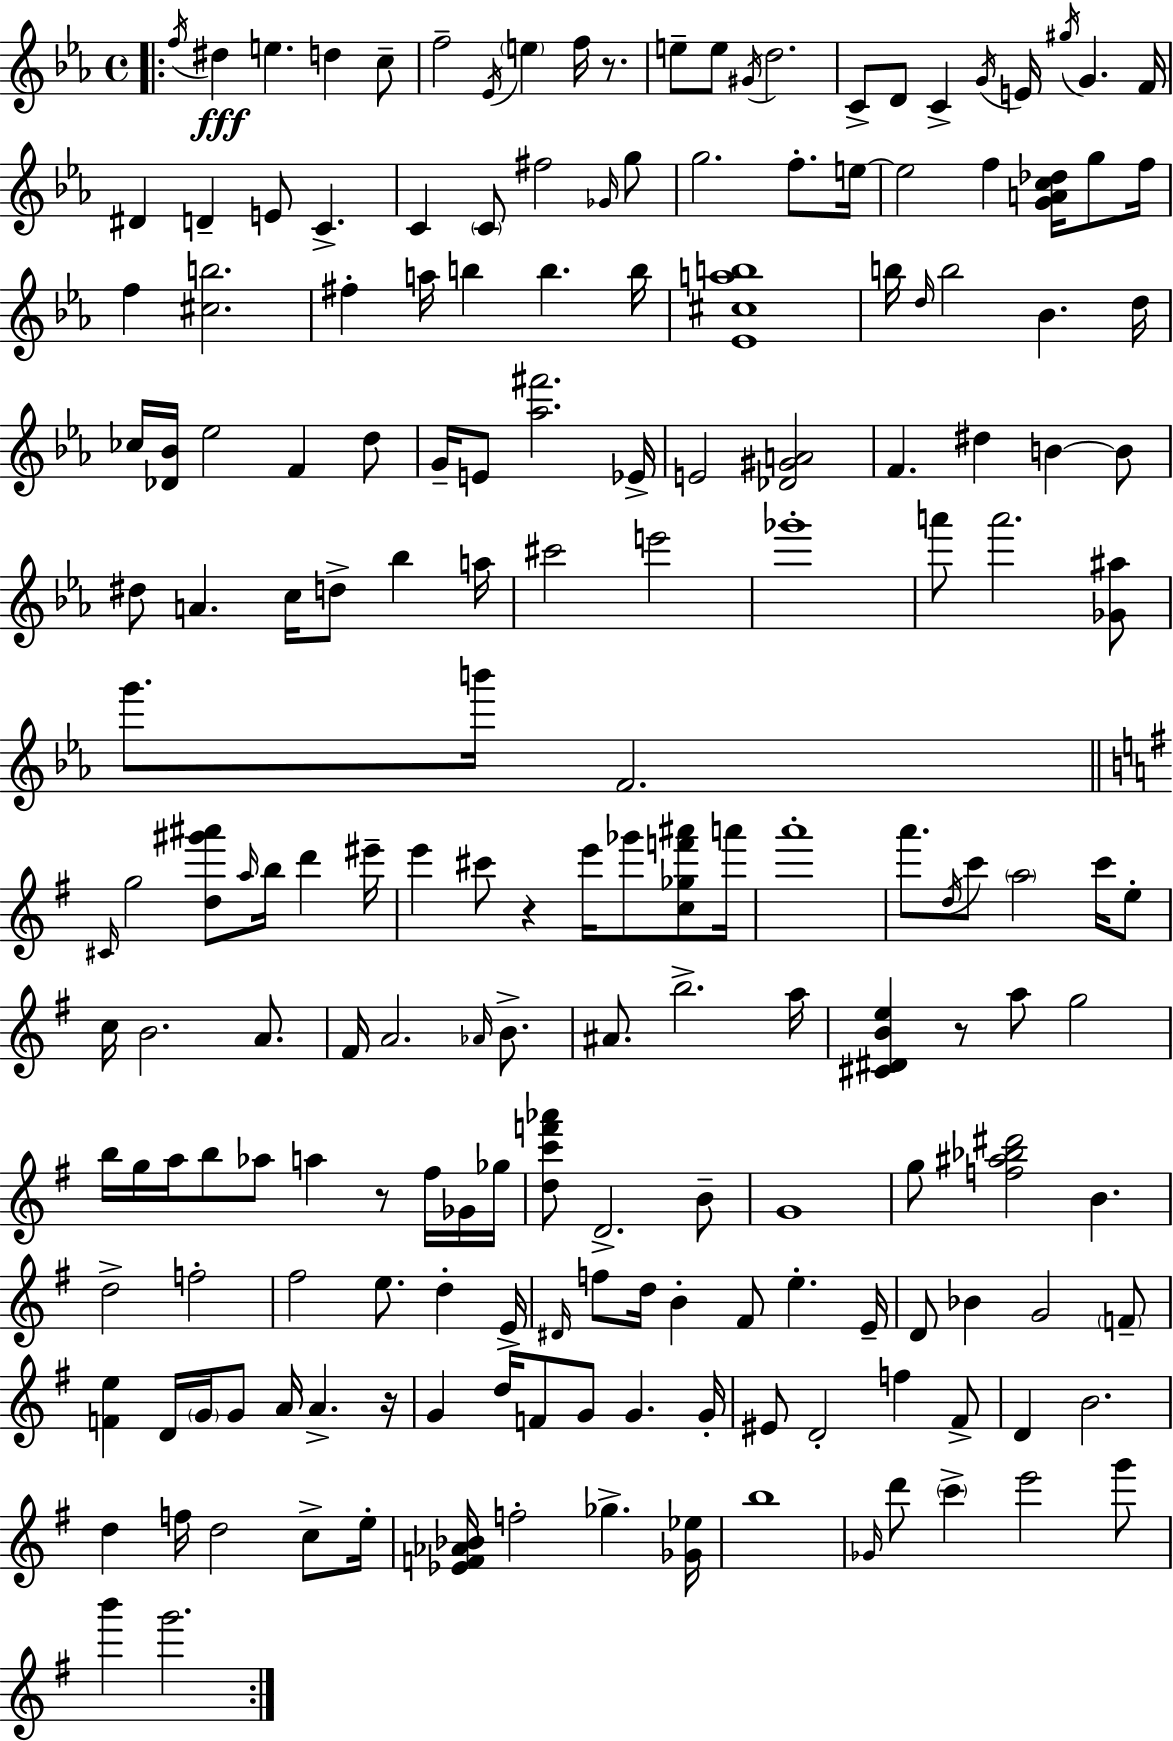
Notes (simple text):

{F5/s} D#5/q E5/q. D5/q C5/e F5/h {Eb4/s} E5/q F5/s R/e. E5/e E5/e {G#4/s} D5/h. C4/e D4/e C4/q {G4/s} E4/s {G#5/s} G4/q. F4/s D#4/q D4/q E4/e C4/q. C4/q C4/e F#5/h {Gb4/s} G5/e G5/h. F5/e. E5/s E5/h F5/q [G4,A4,C5,Db5]/s G5/e F5/s F5/q [C#5,B5]/h. F#5/q A5/s B5/q B5/q. B5/s [Eb4,C#5,A5,B5]/w B5/s {D5/s} B5/h Bb4/q. D5/s Cb5/s [Db4,Bb4]/s Eb5/h F4/q D5/e G4/s E4/e [Ab5,F#6]/h. Eb4/s E4/h [Db4,G#4,A4]/h F4/q. D#5/q B4/q B4/e D#5/e A4/q. C5/s D5/e Bb5/q A5/s C#6/h E6/h Gb6/w A6/e A6/h. [Gb4,A#5]/e G6/e. B6/s F4/h. {C#4/s} G5/h [D5,G#6,A#6]/e {A5/s} B5/s D6/q E#6/s E6/q C#6/e R/q E6/s Gb6/e [C5,Gb5,F6,A#6]/e A6/s A6/w A6/e. {D5/s} C6/e A5/h C6/s E5/e C5/s B4/h. A4/e. F#4/s A4/h. {Ab4/s} B4/e. A#4/e. B5/h. A5/s [C#4,D#4,B4,E5]/q R/e A5/e G5/h B5/s G5/s A5/s B5/e Ab5/e A5/q R/e F#5/s Gb4/s Gb5/s [D5,C6,F6,Ab6]/e D4/h. B4/e G4/w G5/e [F5,A#5,Bb5,D#6]/h B4/q. D5/h F5/h F#5/h E5/e. D5/q E4/s {D#4/s} F5/e D5/s B4/q F#4/e E5/q. E4/s D4/e Bb4/q G4/h F4/e [F4,E5]/q D4/s G4/s G4/e A4/s A4/q. R/s G4/q D5/s F4/e G4/e G4/q. G4/s E#4/e D4/h F5/q F#4/e D4/q B4/h. D5/q F5/s D5/h C5/e E5/s [Eb4,F4,Ab4,Bb4]/s F5/h Gb5/q. [Gb4,Eb5]/s B5/w {Gb4/s} D6/e C6/q E6/h G6/e B6/q G6/h.